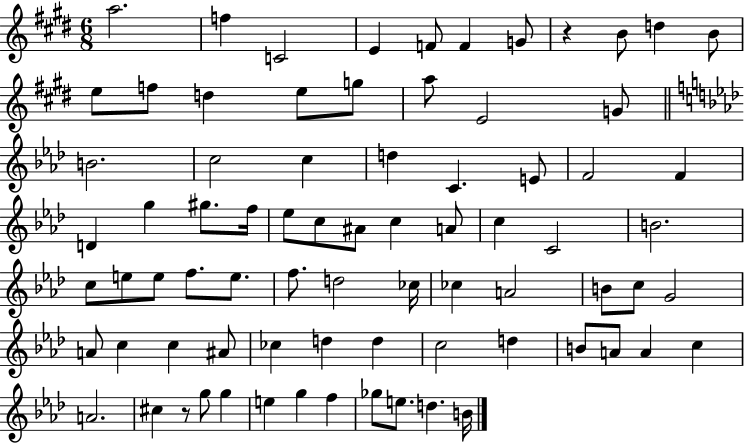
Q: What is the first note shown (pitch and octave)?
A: A5